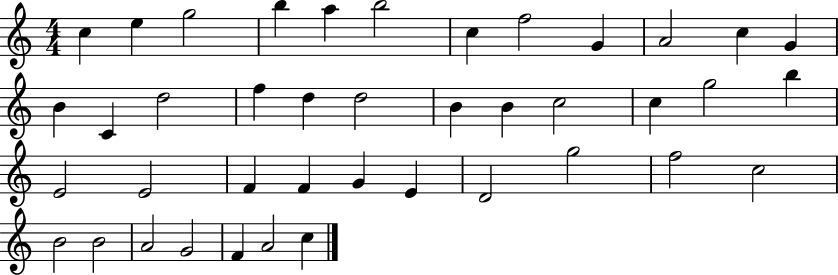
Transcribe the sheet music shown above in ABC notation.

X:1
T:
M:4/4
L:1/8
K:C
c2 e2 g4 | b2 a2 b4 | c2 f4 G2 | A4 c2 G2 |
B2 C2 d4 | f2 d2 d4 | B2 B2 c4 | c2 g4 b2 |
E4 E4 | F2 F2 G2 E2 | D4 g4 | f4 c4 |
B4 B4 | A4 G4 | F2 A4 c2 |]